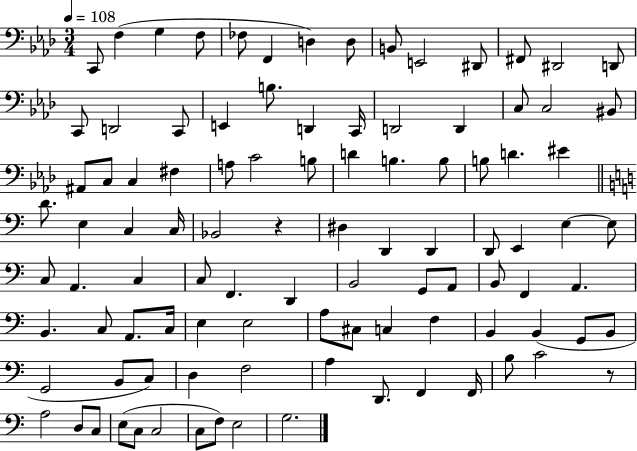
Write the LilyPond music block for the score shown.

{
  \clef bass
  \numericTimeSignature
  \time 3/4
  \key aes \major
  \tempo 4 = 108
  c,8 f4( g4 f8 | fes8 f,4 d4) d8 | b,8 e,2 dis,8 | fis,8 dis,2 d,8 | \break c,8 d,2 c,8 | e,4 b8. d,4 c,16 | d,2 d,4 | c8 c2 bis,8 | \break ais,8 c8 c4 fis4 | a8 c'2 b8 | d'4 b4. b8 | b8 d'4. eis'4 | \break \bar "||" \break \key c \major d'8. e4 c4 c16 | bes,2 r4 | dis4 d,4 d,4 | d,8 e,4 e4~ e8 | \break c8 a,4. c4 | c8 f,4. d,4 | b,2 g,8 a,8 | b,8 f,4 a,4. | \break b,4. c8 a,8. c16 | e4 e2 | a8 cis8 c4 f4 | b,4 b,4( g,8 b,8 | \break g,2 b,8 c8) | d4 f2 | a4 d,8. f,4 f,16 | b8 c'2 r8 | \break a2 d8 c8 | e8( c8 c2 | c8 f8) e2 | g2. | \break \bar "|."
}